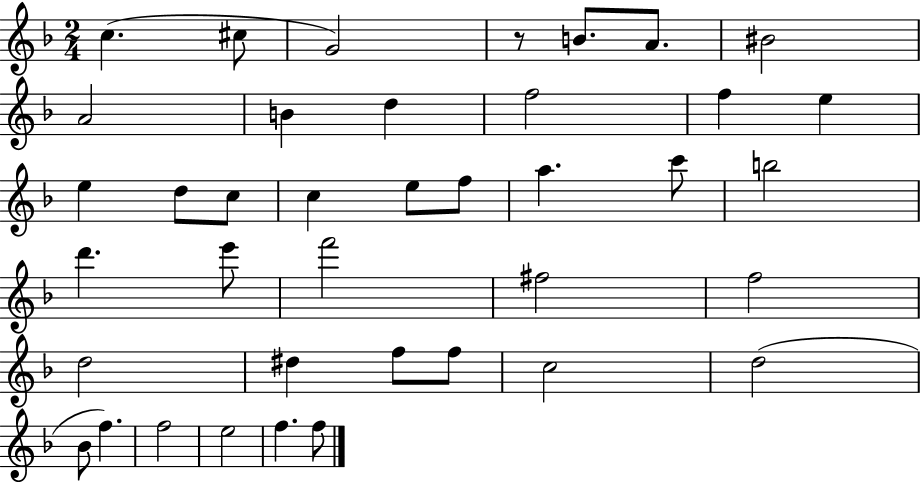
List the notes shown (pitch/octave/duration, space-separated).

C5/q. C#5/e G4/h R/e B4/e. A4/e. B#4/h A4/h B4/q D5/q F5/h F5/q E5/q E5/q D5/e C5/e C5/q E5/e F5/e A5/q. C6/e B5/h D6/q. E6/e F6/h F#5/h F5/h D5/h D#5/q F5/e F5/e C5/h D5/h Bb4/e F5/q. F5/h E5/h F5/q. F5/e